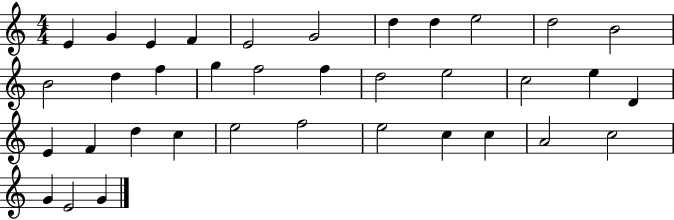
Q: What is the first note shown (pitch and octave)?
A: E4